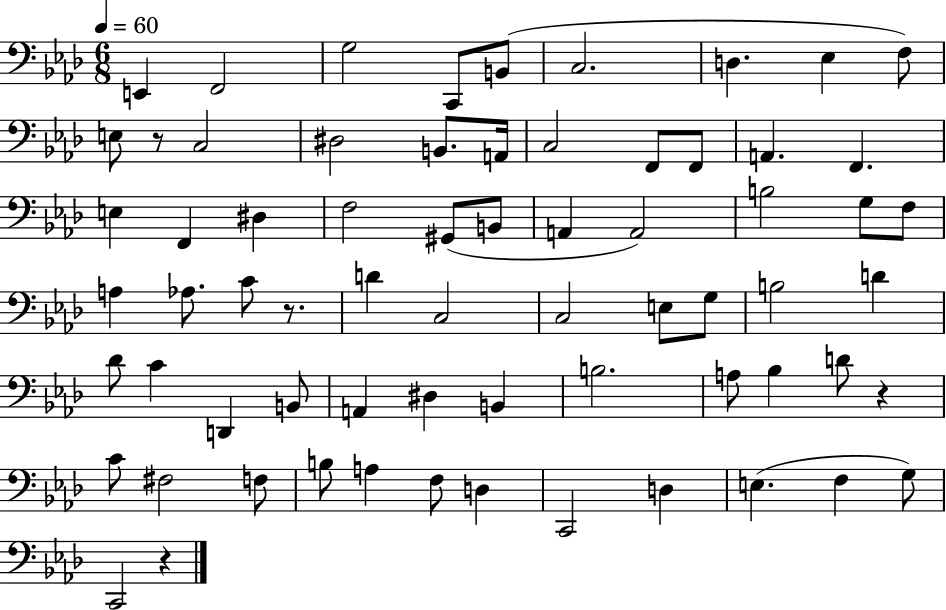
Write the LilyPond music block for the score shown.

{
  \clef bass
  \numericTimeSignature
  \time 6/8
  \key aes \major
  \tempo 4 = 60
  e,4 f,2 | g2 c,8 b,8( | c2. | d4. ees4 f8) | \break e8 r8 c2 | dis2 b,8. a,16 | c2 f,8 f,8 | a,4. f,4. | \break e4 f,4 dis4 | f2 gis,8( b,8 | a,4 a,2) | b2 g8 f8 | \break a4 aes8. c'8 r8. | d'4 c2 | c2 e8 g8 | b2 d'4 | \break des'8 c'4 d,4 b,8 | a,4 dis4 b,4 | b2. | a8 bes4 d'8 r4 | \break c'8 fis2 f8 | b8 a4 f8 d4 | c,2 d4 | e4.( f4 g8) | \break c,2 r4 | \bar "|."
}